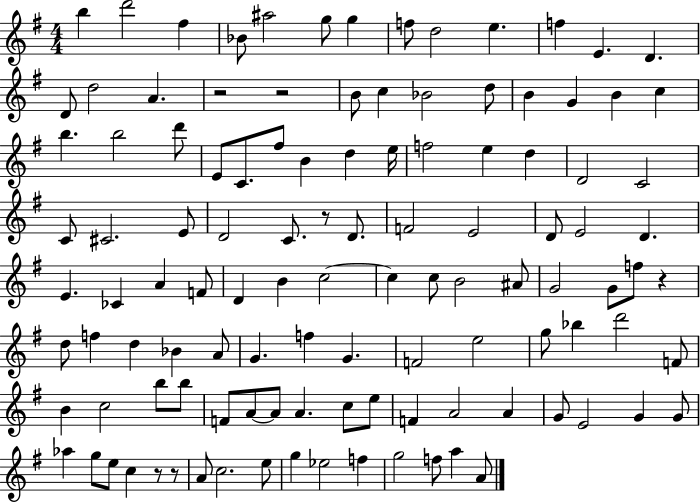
{
  \clef treble
  \numericTimeSignature
  \time 4/4
  \key g \major
  b''4 d'''2 fis''4 | bes'8 ais''2 g''8 g''4 | f''8 d''2 e''4. | f''4 e'4. d'4. | \break d'8 d''2 a'4. | r2 r2 | b'8 c''4 bes'2 d''8 | b'4 g'4 b'4 c''4 | \break b''4. b''2 d'''8 | e'8 c'8. fis''8 b'4 d''4 e''16 | f''2 e''4 d''4 | d'2 c'2 | \break c'8 cis'2. e'8 | d'2 c'8. r8 d'8. | f'2 e'2 | d'8 e'2 d'4. | \break e'4. ces'4 a'4 f'8 | d'4 b'4 c''2~ | c''4 c''8 b'2 ais'8 | g'2 g'8 f''8 r4 | \break d''8 f''4 d''4 bes'4 a'8 | g'4. f''4 g'4. | f'2 e''2 | g''8 bes''4 d'''2 f'8 | \break b'4 c''2 b''8 b''8 | f'8 a'8~ a'8 a'4. c''8 e''8 | f'4 a'2 a'4 | g'8 e'2 g'4 g'8 | \break aes''4 g''8 e''8 c''4 r8 r8 | a'8 c''2. e''8 | g''4 ees''2 f''4 | g''2 f''8 a''4 a'8 | \break \bar "|."
}